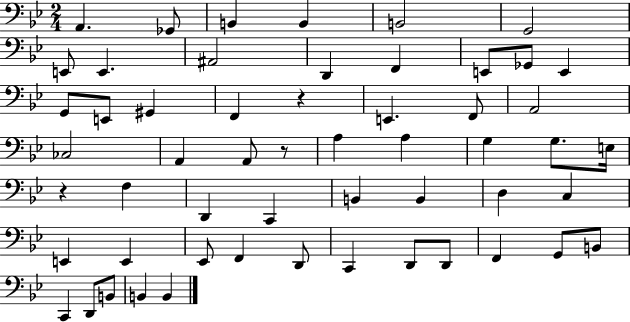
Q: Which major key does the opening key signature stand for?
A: Bb major